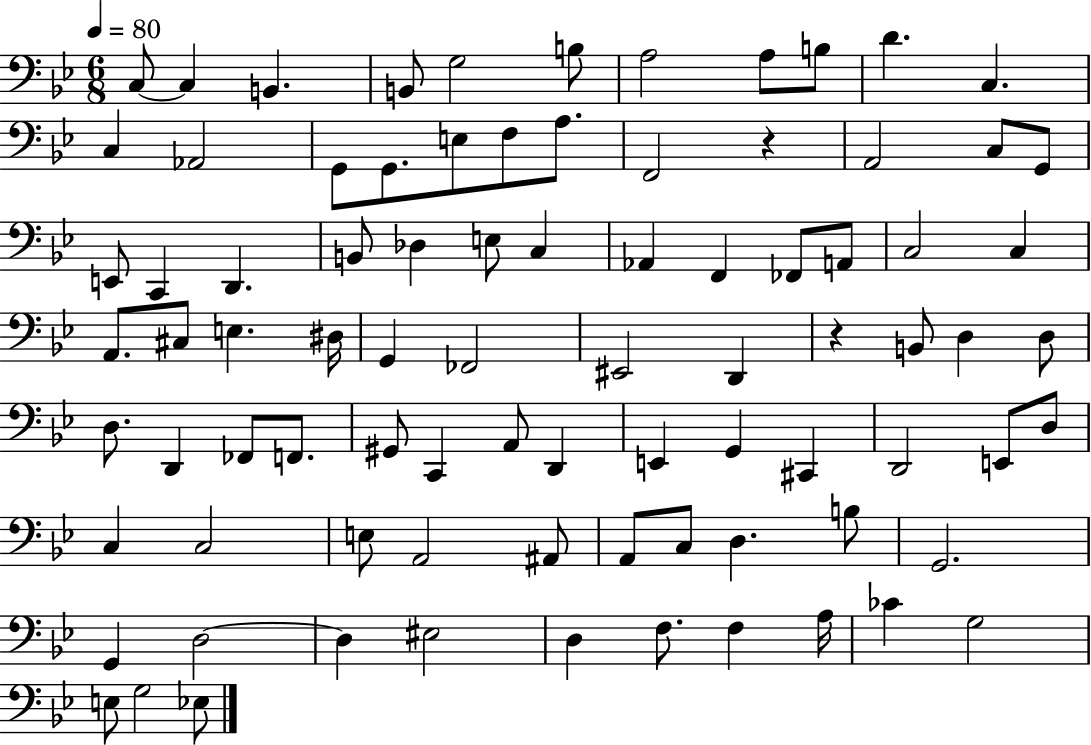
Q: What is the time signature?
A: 6/8